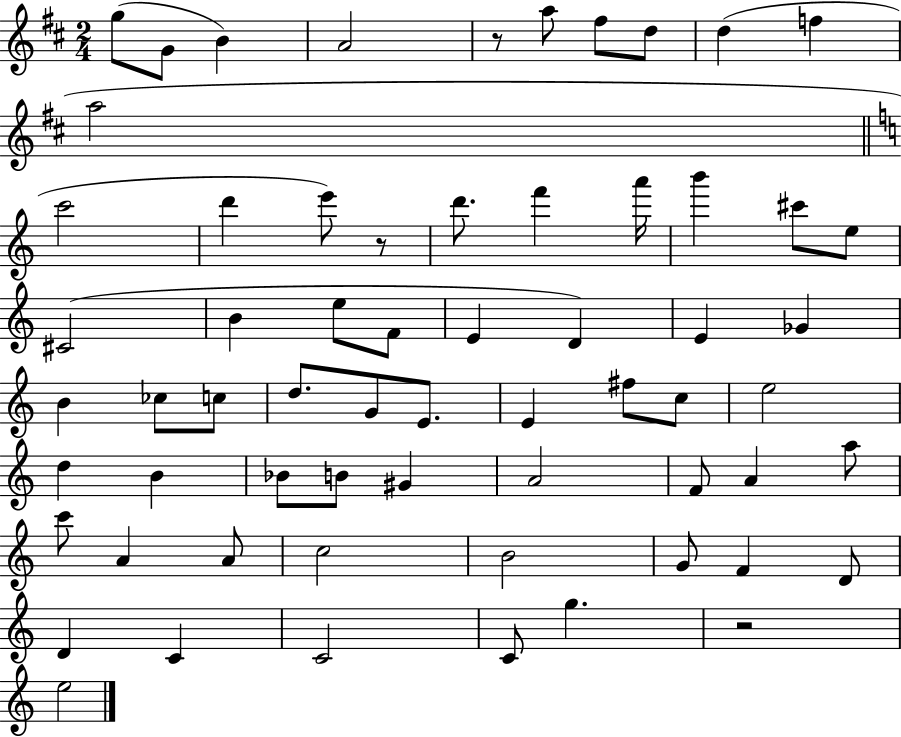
G5/e G4/e B4/q A4/h R/e A5/e F#5/e D5/e D5/q F5/q A5/h C6/h D6/q E6/e R/e D6/e. F6/q A6/s B6/q C#6/e E5/e C#4/h B4/q E5/e F4/e E4/q D4/q E4/q Gb4/q B4/q Cb5/e C5/e D5/e. G4/e E4/e. E4/q F#5/e C5/e E5/h D5/q B4/q Bb4/e B4/e G#4/q A4/h F4/e A4/q A5/e C6/e A4/q A4/e C5/h B4/h G4/e F4/q D4/e D4/q C4/q C4/h C4/e G5/q. R/h E5/h